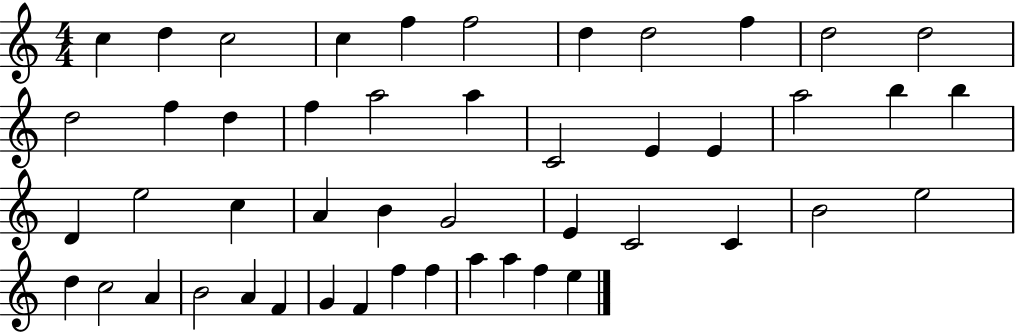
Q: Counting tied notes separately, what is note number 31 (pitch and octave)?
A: C4